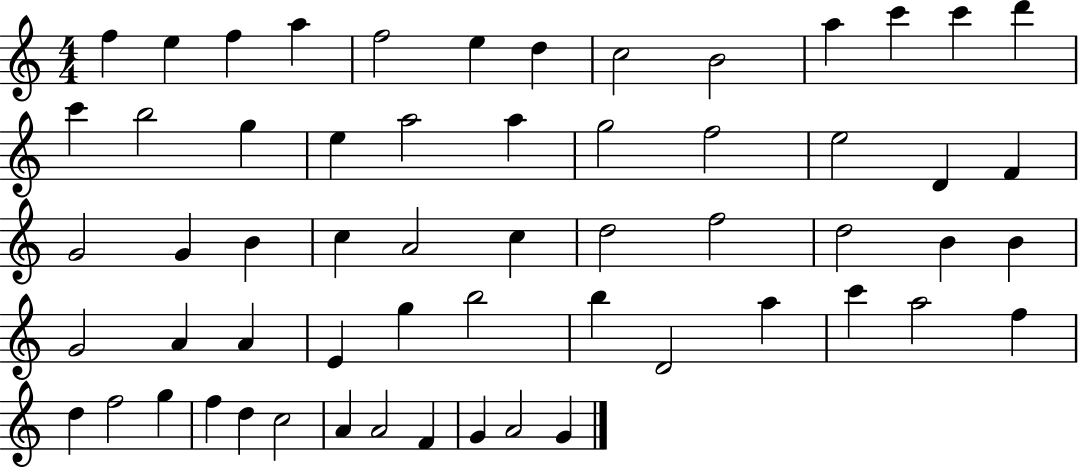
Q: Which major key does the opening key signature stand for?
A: C major